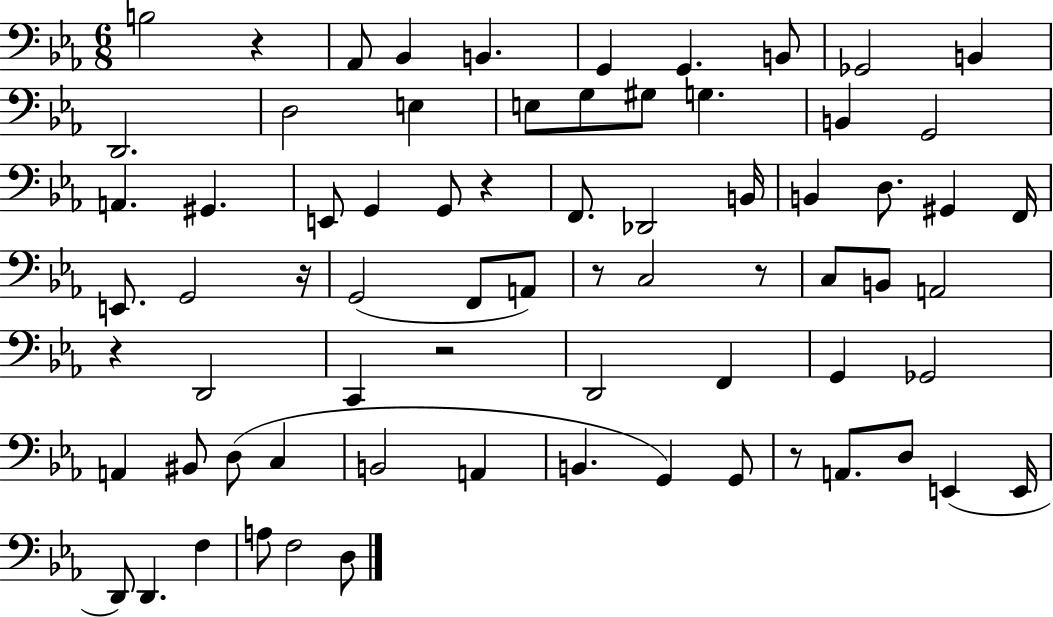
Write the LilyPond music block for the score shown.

{
  \clef bass
  \numericTimeSignature
  \time 6/8
  \key ees \major
  b2 r4 | aes,8 bes,4 b,4. | g,4 g,4. b,8 | ges,2 b,4 | \break d,2. | d2 e4 | e8 g8 gis8 g4. | b,4 g,2 | \break a,4. gis,4. | e,8 g,4 g,8 r4 | f,8. des,2 b,16 | b,4 d8. gis,4 f,16 | \break e,8. g,2 r16 | g,2( f,8 a,8) | r8 c2 r8 | c8 b,8 a,2 | \break r4 d,2 | c,4 r2 | d,2 f,4 | g,4 ges,2 | \break a,4 bis,8 d8( c4 | b,2 a,4 | b,4. g,4) g,8 | r8 a,8. d8 e,4( e,16 | \break d,8) d,4. f4 | a8 f2 d8 | \bar "|."
}